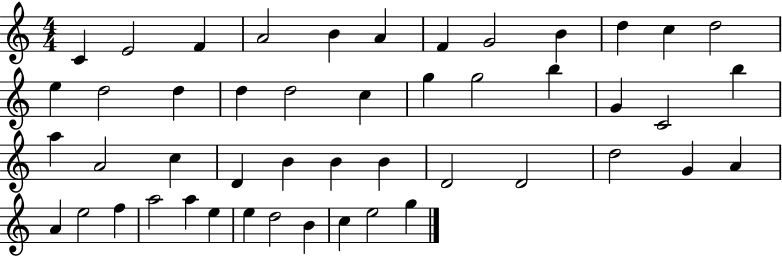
{
  \clef treble
  \numericTimeSignature
  \time 4/4
  \key c \major
  c'4 e'2 f'4 | a'2 b'4 a'4 | f'4 g'2 b'4 | d''4 c''4 d''2 | \break e''4 d''2 d''4 | d''4 d''2 c''4 | g''4 g''2 b''4 | g'4 c'2 b''4 | \break a''4 a'2 c''4 | d'4 b'4 b'4 b'4 | d'2 d'2 | d''2 g'4 a'4 | \break a'4 e''2 f''4 | a''2 a''4 e''4 | e''4 d''2 b'4 | c''4 e''2 g''4 | \break \bar "|."
}